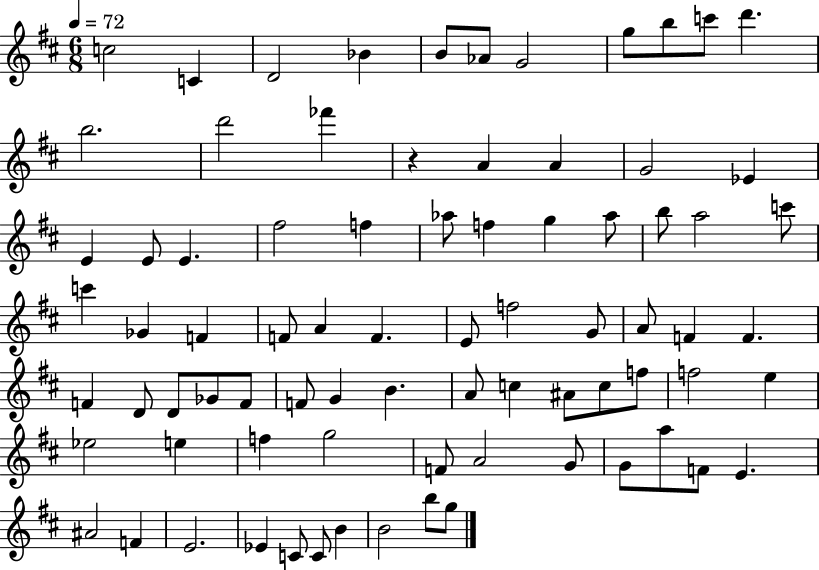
C5/h C4/q D4/h Bb4/q B4/e Ab4/e G4/h G5/e B5/e C6/e D6/q. B5/h. D6/h Fb6/q R/q A4/q A4/q G4/h Eb4/q E4/q E4/e E4/q. F#5/h F5/q Ab5/e F5/q G5/q Ab5/e B5/e A5/h C6/e C6/q Gb4/q F4/q F4/e A4/q F4/q. E4/e F5/h G4/e A4/e F4/q F4/q. F4/q D4/e D4/e Gb4/e F4/e F4/e G4/q B4/q. A4/e C5/q A#4/e C5/e F5/e F5/h E5/q Eb5/h E5/q F5/q G5/h F4/e A4/h G4/e G4/e A5/e F4/e E4/q. A#4/h F4/q E4/h. Eb4/q C4/e C4/e B4/q B4/h B5/e G5/e